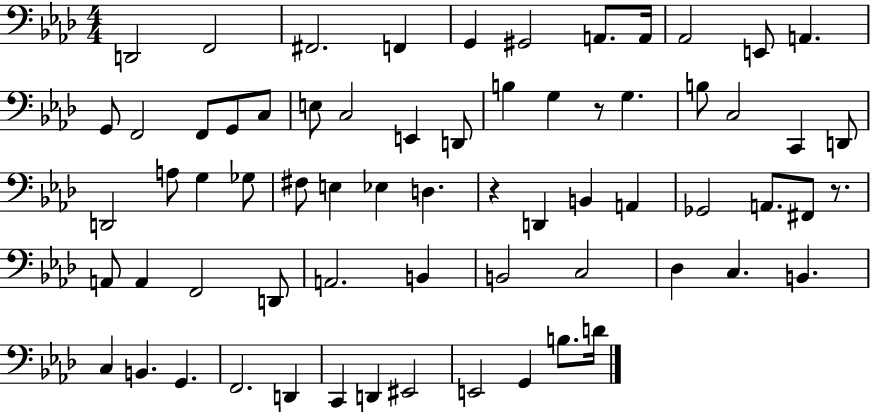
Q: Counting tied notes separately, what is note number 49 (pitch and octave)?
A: C3